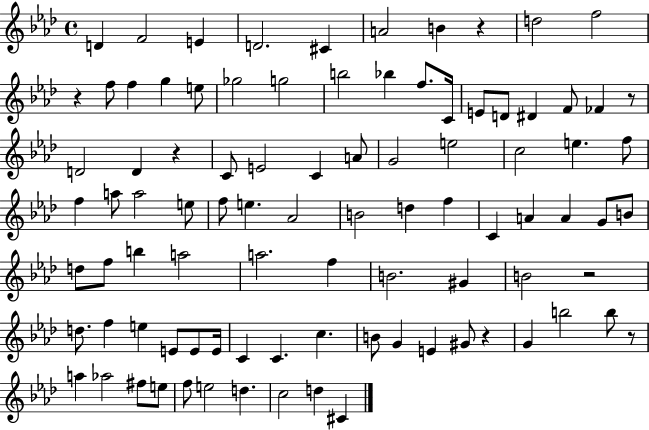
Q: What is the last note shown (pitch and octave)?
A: C#4